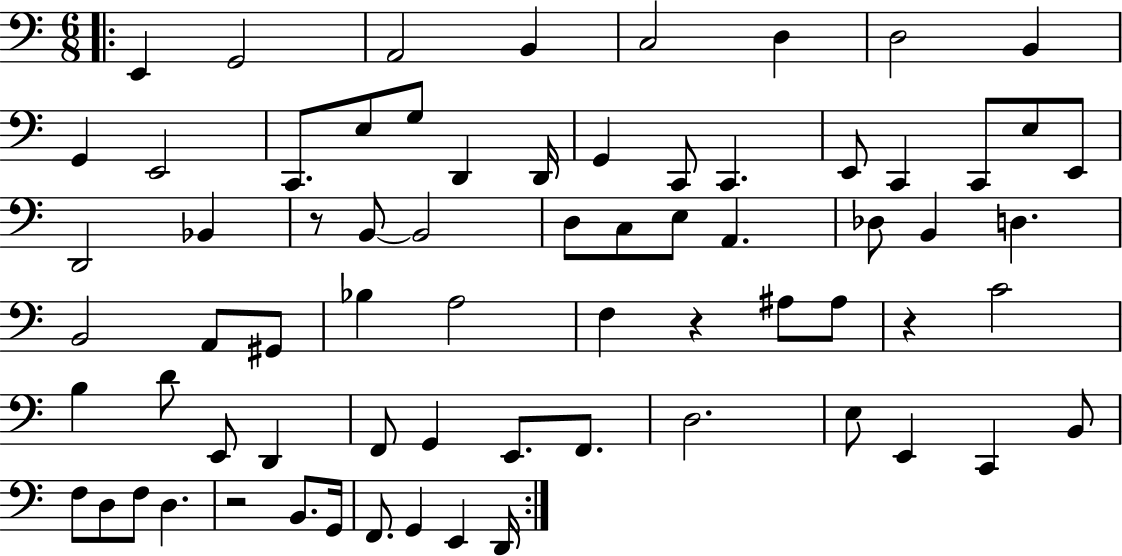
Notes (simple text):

E2/q G2/h A2/h B2/q C3/h D3/q D3/h B2/q G2/q E2/h C2/e. E3/e G3/e D2/q D2/s G2/q C2/e C2/q. E2/e C2/q C2/e E3/e E2/e D2/h Bb2/q R/e B2/e B2/h D3/e C3/e E3/e A2/q. Db3/e B2/q D3/q. B2/h A2/e G#2/e Bb3/q A3/h F3/q R/q A#3/e A#3/e R/q C4/h B3/q D4/e E2/e D2/q F2/e G2/q E2/e. F2/e. D3/h. E3/e E2/q C2/q B2/e F3/e D3/e F3/e D3/q. R/h B2/e. G2/s F2/e. G2/q E2/q D2/s